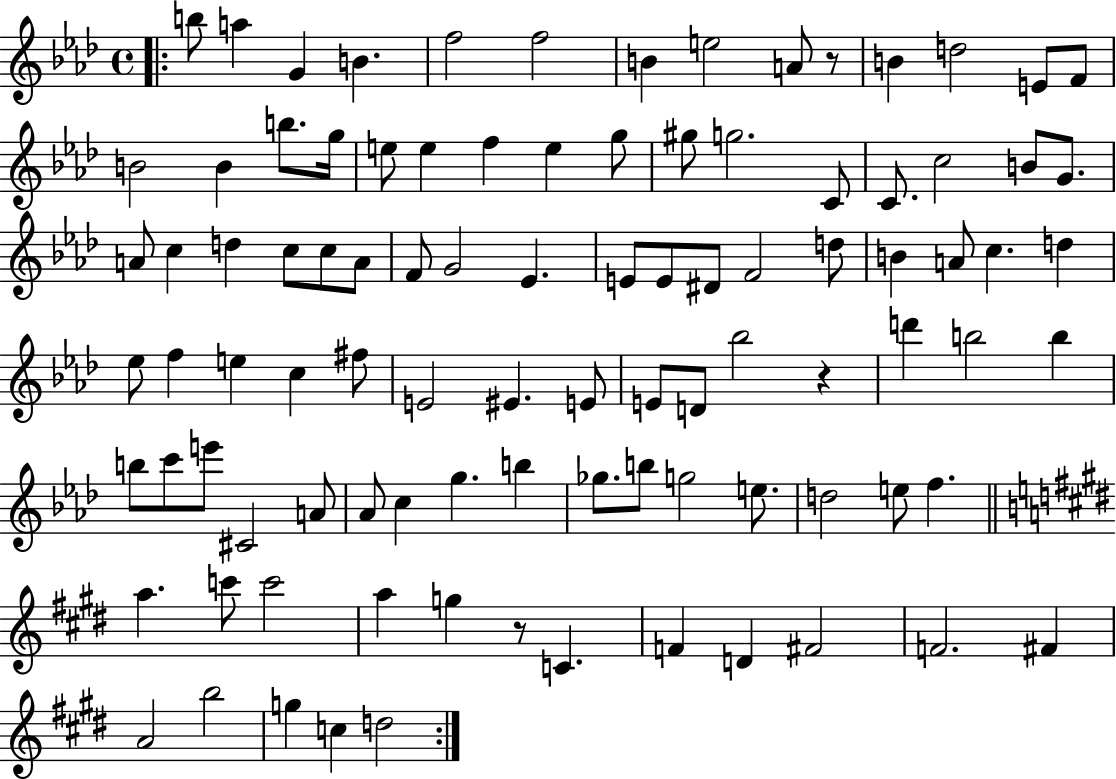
{
  \clef treble
  \time 4/4
  \defaultTimeSignature
  \key aes \major
  \repeat volta 2 { \bar ".|:" b''8 a''4 g'4 b'4. | f''2 f''2 | b'4 e''2 a'8 r8 | b'4 d''2 e'8 f'8 | \break b'2 b'4 b''8. g''16 | e''8 e''4 f''4 e''4 g''8 | gis''8 g''2. c'8 | c'8. c''2 b'8 g'8. | \break a'8 c''4 d''4 c''8 c''8 a'8 | f'8 g'2 ees'4. | e'8 e'8 dis'8 f'2 d''8 | b'4 a'8 c''4. d''4 | \break ees''8 f''4 e''4 c''4 fis''8 | e'2 eis'4. e'8 | e'8 d'8 bes''2 r4 | d'''4 b''2 b''4 | \break b''8 c'''8 e'''8 cis'2 a'8 | aes'8 c''4 g''4. b''4 | ges''8. b''8 g''2 e''8. | d''2 e''8 f''4. | \break \bar "||" \break \key e \major a''4. c'''8 c'''2 | a''4 g''4 r8 c'4. | f'4 d'4 fis'2 | f'2. fis'4 | \break a'2 b''2 | g''4 c''4 d''2 | }
}